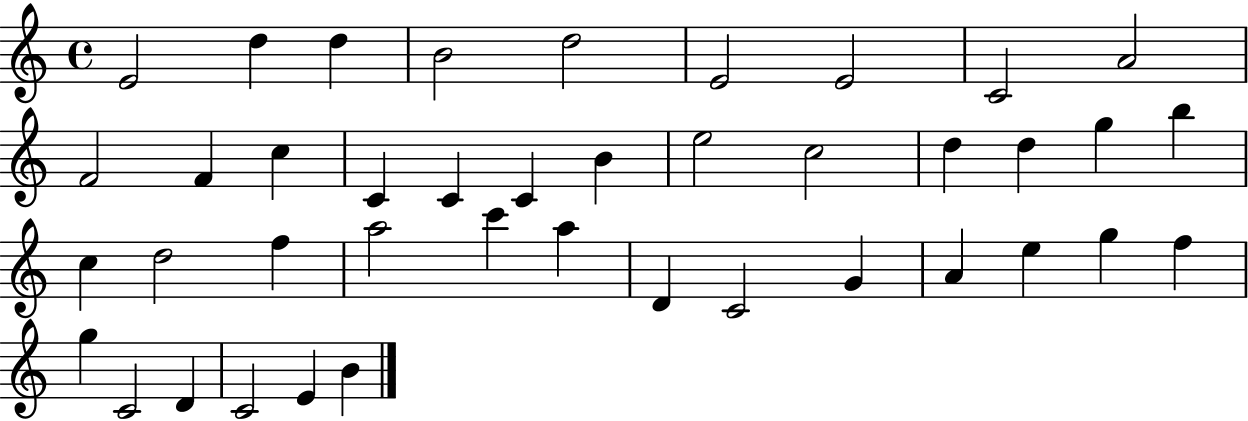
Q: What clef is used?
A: treble